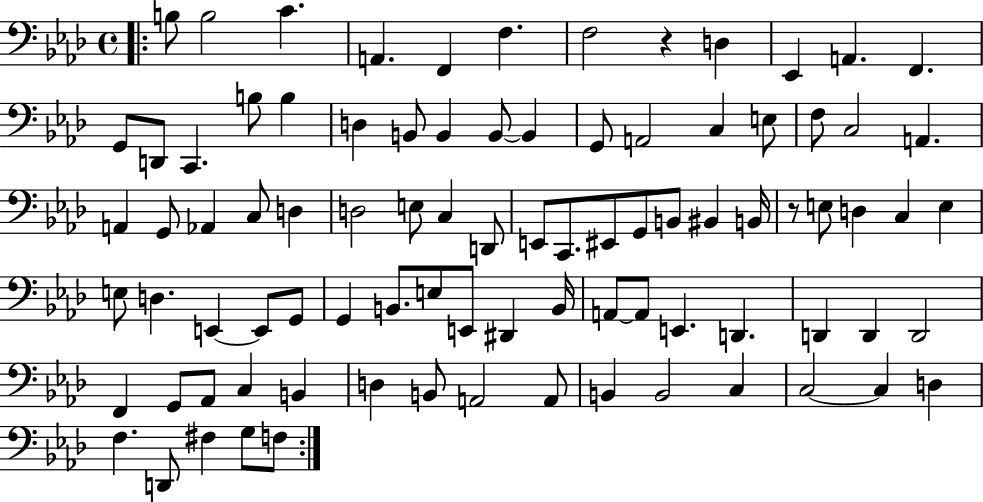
X:1
T:
M:C
L:1/8
K:Ab clef=bass
|: =B, =B,4 C3 | =A,,3 F,,2 F,3 | F,4 z2 =D,2 | E,,2 =A,,3 F,,3 |
G,, =D,, C,,3 =B, =B,2 | =D,2 =B,, =B,,2 =B,,- =B,,2 | G,, =A,,4 C,2 =E, | F, C,4 =A,,3 |
=A,,2 G,, _A,,2 C, =D,2 | =D,4 =E, C,2 =D,, | =E,, C,,3/2 ^E,, G,, =B,, ^B,,2 =B,,/2 | z =E, =D,2 C,2 =E,2 |
=E, =D,3 =E,,2- =E,, G,, | G,,2 =B,,3/2 =E, =E,, ^D,,2 =B,,/2 | =A,,- =A,, =E,,3 =D,,3 | =D,,2 =D,,2 =D,,4 |
F,,2 G,, A,, C,2 =B,,2 | =D,2 =B,, =A,,4 =A,, | =B,,2 =B,,4 C,2 | C,4- C,2 =D,2 |
F,3 =D,, ^F,2 G, =F, :|